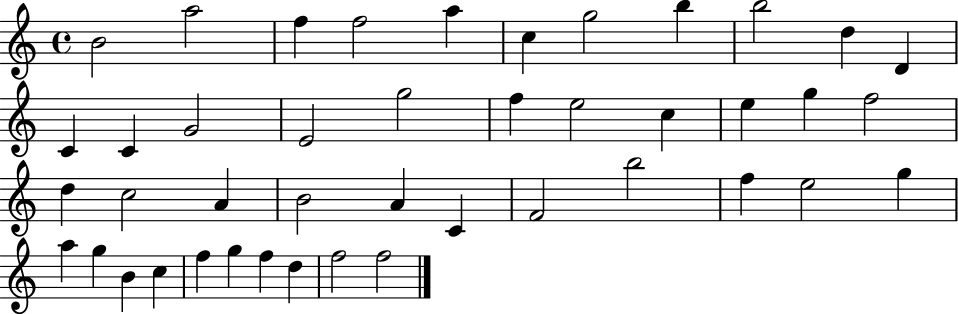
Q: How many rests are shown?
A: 0